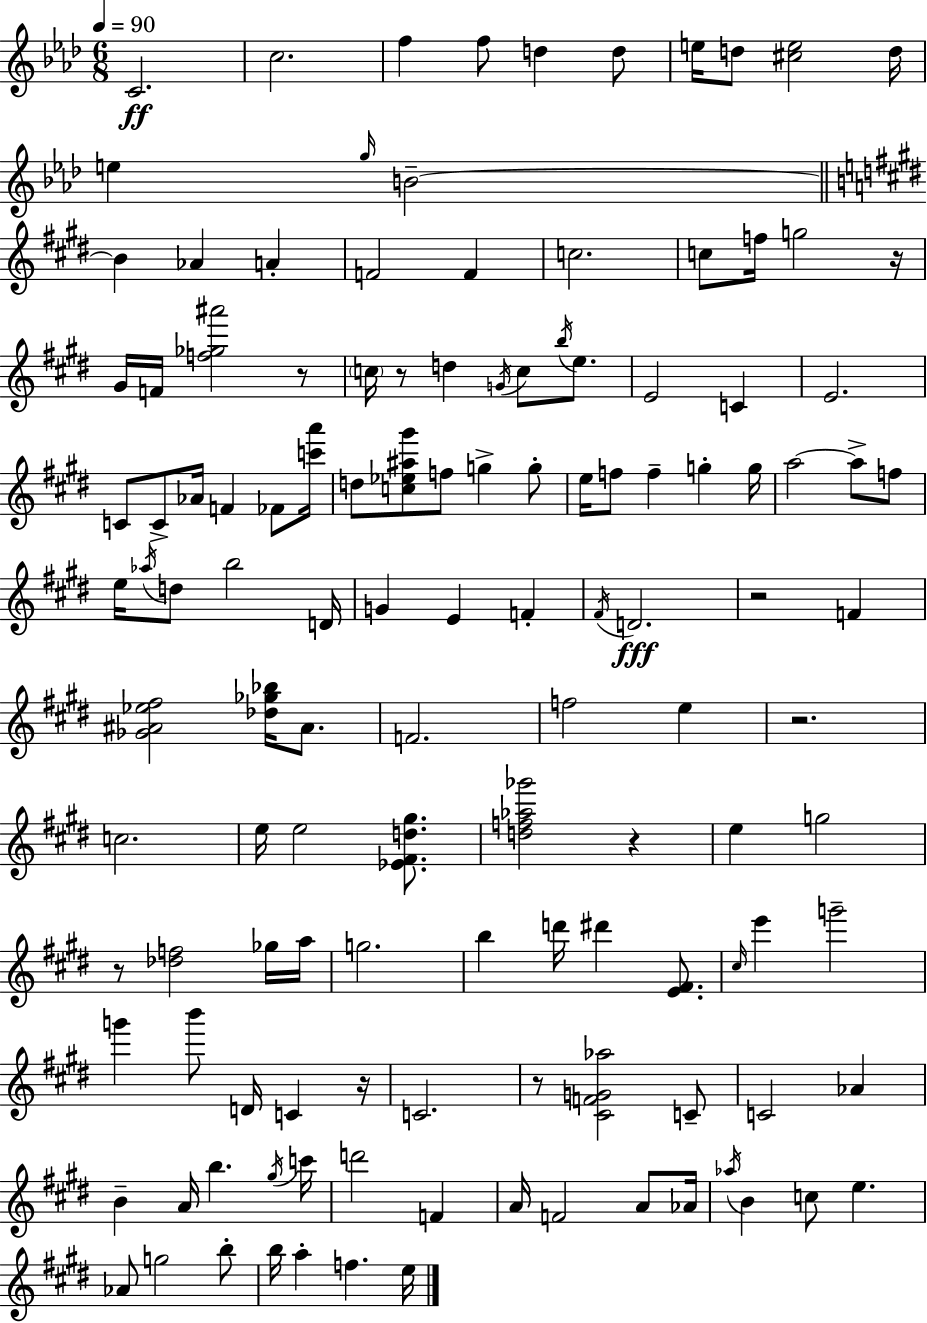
C4/h. C5/h. F5/q F5/e D5/q D5/e E5/s D5/e [C#5,E5]/h D5/s E5/q {G5/s} B4/h B4/q Ab4/q A4/q F4/h F4/q C5/h. C5/e F5/s G5/h R/s G#4/s F4/s [F5,Gb5,A#6]/h R/e C5/s R/e D5/q {G4/s} C5/e {B5/s} E5/e. E4/h C4/q E4/h. C4/e C4/e Ab4/s F4/q Fb4/e [C6,A6]/s D5/e [C5,Eb5,A#5,G#6]/e F5/e G5/q G5/e E5/s F5/e F5/q G5/q G5/s A5/h A5/e F5/e E5/s {Ab5/s} D5/e B5/h D4/s G4/q E4/q F4/q {F#4/s} D4/h. R/h F4/q [Gb4,A#4,Eb5,F#5]/h [Db5,Gb5,Bb5]/s A#4/e. F4/h. F5/h E5/q R/h. C5/h. E5/s E5/h [Eb4,F#4,D5,G#5]/e. [D5,F5,Ab5,Gb6]/h R/q E5/q G5/h R/e [Db5,F5]/h Gb5/s A5/s G5/h. B5/q D6/s D#6/q [E4,F#4]/e. {C#5/s} E6/q G6/h G6/q B6/e D4/s C4/q R/s C4/h. R/e [C#4,F4,G4,Ab5]/h C4/e C4/h Ab4/q B4/q A4/s B5/q. {G#5/s} C6/s D6/h F4/q A4/s F4/h A4/e Ab4/s {Ab5/s} B4/q C5/e E5/q. Ab4/e G5/h B5/e B5/s A5/q F5/q. E5/s